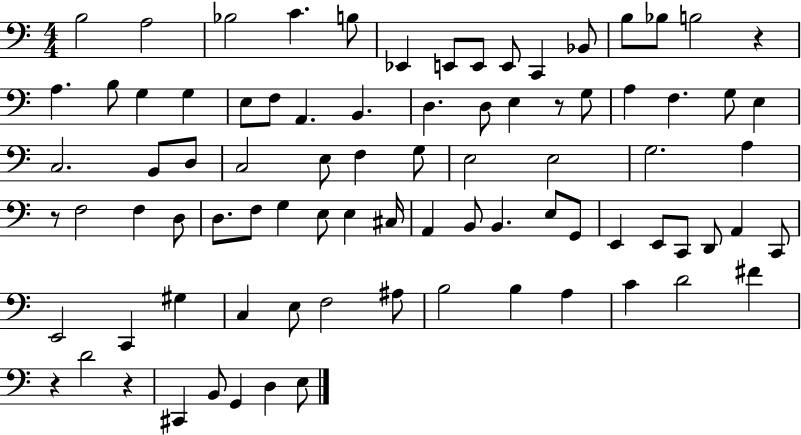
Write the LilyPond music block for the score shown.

{
  \clef bass
  \numericTimeSignature
  \time 4/4
  \key c \major
  b2 a2 | bes2 c'4. b8 | ees,4 e,8 e,8 e,8 c,4 bes,8 | b8 bes8 b2 r4 | \break a4. b8 g4 g4 | e8 f8 a,4. b,4. | d4. d8 e4 r8 g8 | a4 f4. g8 e4 | \break c2. b,8 d8 | c2 e8 f4 g8 | e2 e2 | g2. a4 | \break r8 f2 f4 d8 | d8. f8 g4 e8 e4 cis16 | a,4 b,8 b,4. e8 g,8 | e,4 e,8 c,8 d,8 a,4 c,8 | \break e,2 c,4 gis4 | c4 e8 f2 ais8 | b2 b4 a4 | c'4 d'2 fis'4 | \break r4 d'2 r4 | cis,4 b,8 g,4 d4 e8 | \bar "|."
}